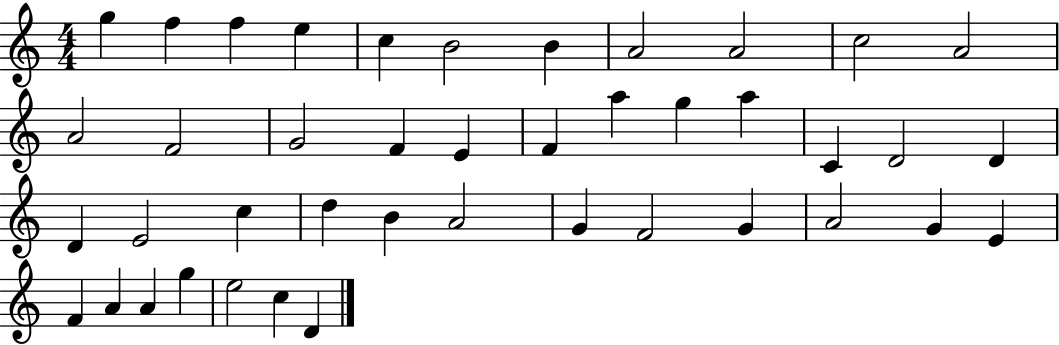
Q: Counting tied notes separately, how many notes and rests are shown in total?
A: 42